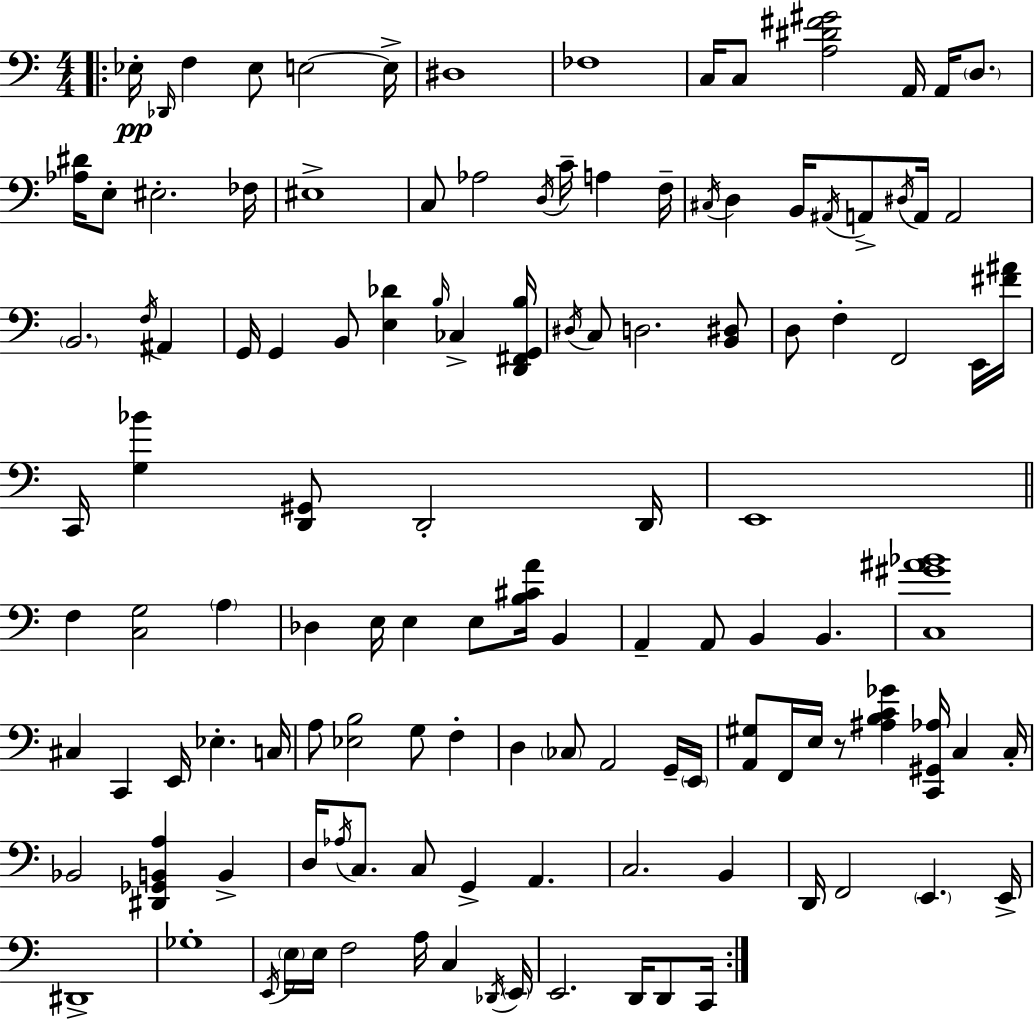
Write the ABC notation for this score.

X:1
T:
M:4/4
L:1/8
K:Am clef=bass
|: !pp!._E,/2 {_D,,/2} F,2 _E, =E,4- !accent!=E,/2 | ^D,8 | _F,8 | C,/2 C, [A,^D^F^G]4 A,,/2 A,,/2 =D,3/2 |
[_A,^D]/2 .E, .^E,6 _F,/2 | !accent!^E,8 | C, _A,4 {/D,/2} !tenuto!C/2 =A,2 !tenuto!F,/2 | {/^C,/2} D,2 B,,/2 {/^A,,/2} !accent!=A,, {/^D,/2} =A,,/2 =A,,4 |
B,,6 {/F,/2} ^A,,2 | G,,/2 G,,2 B,, [E,_D]2 {B,/2} !accent!_C,2 [=D,,^F,,G,,B,]/2 | {/^D,/2} C, =D,6 [B,,^D,] | D, .F,2 F,,4 E,,/2 [^F^A]/2 |
C,,/2 [G,_B]2 [D,,^G,,] .D,,4 D,,/2 | E,,8 ||
K:Am clef=bass
F,2 [C,G,]4 A,2 | _D,2 E,/2 E,2 E, [B,^CA]/2 B,,2 | !tenuto!A,,2 A,, B,,2 B,,3 | [C,^G^A_B]8 |
^C,2 =C,,2 E,,/2 ._E,3 =C,/2 | A, [_E,B,]4 G, .F,2 | D,2 _C, A,,4 !tenuto!G,,/2 E,,/2 | [A,,^G,] F,,/2 E,/2 z [^A,B,C_G]2 [C,,^G,,_A,]/2 C,2 .C,/2 |
_B,,4 [^D,,_G,,=B,,A,]2 !accent!=B,,2 | D,/2 {/_A,/2} C,3/2 C, !accent!G,,2 =A,,3 | C,6 B,,2 | D,,/2 F,,4 E,,3 !accent!E,,/2 |
!accent!^D,,8 | ._G,8 | {/E,,/2} E,/2 E,/2 F,4 A,/2 C,2 {/_D,,/2} E,,/2 | E,,6 D,,/2 D,, C,,/2 :|